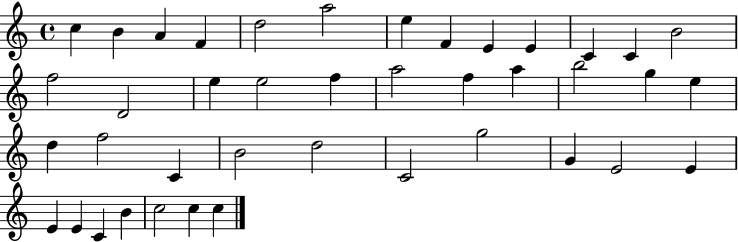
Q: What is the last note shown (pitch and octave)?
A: C5